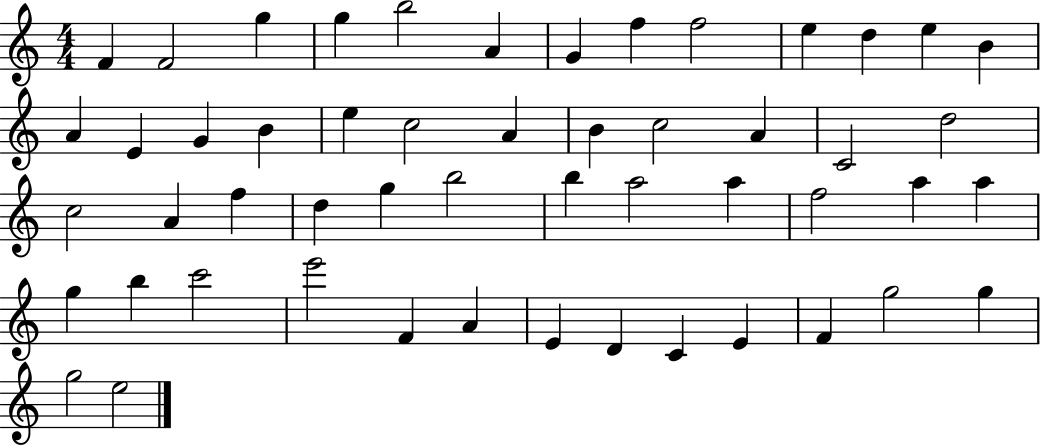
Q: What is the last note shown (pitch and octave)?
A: E5